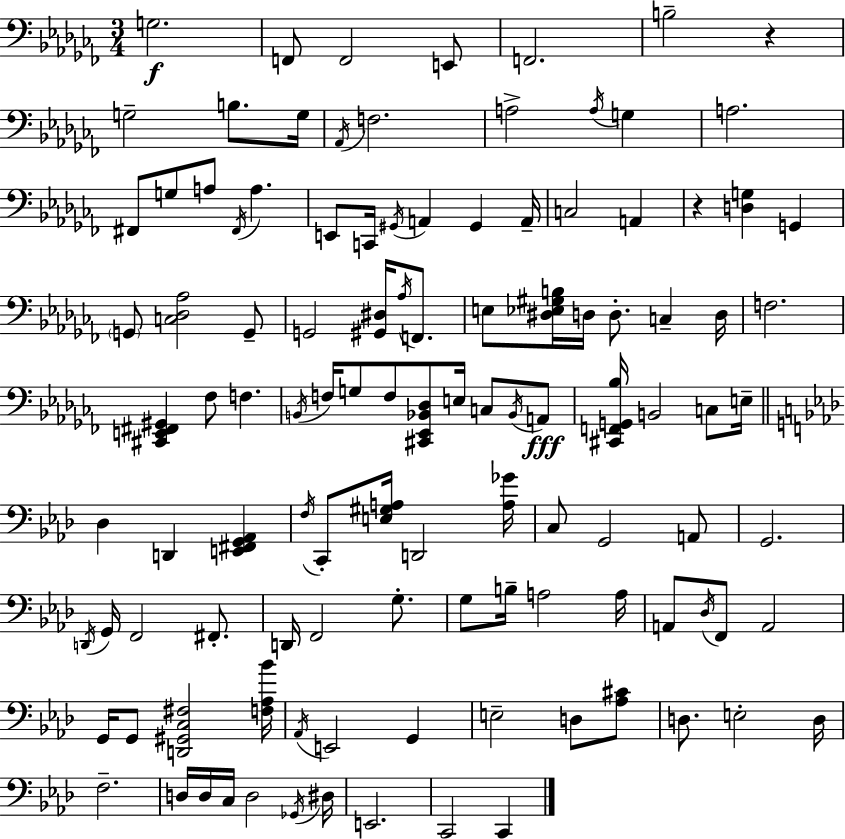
X:1
T:
M:3/4
L:1/8
K:Abm clef=bass
!f!=G,6 | =F,, =F,,4 =E,, | =F,,6 | !tenuto!=B,4 z2 |
!tenuto!=G,4 =B,3/2 =G,/2 | {/A,,/2} =F,6 | !accent!=A,4 {/=A,/2} =G,2 | =A,6 |
^F,, =G, =A, {/^F,,/2} =A,3 | =E,, =C,,/2 {/^G,,/2} =A,,2 ^G,,2 !tenuto!=A,,/2 | =C,4 =A,,2 | z2 [=D,=G,]2 =G,,2 |
=G,, [=C,D,A,]4 !tenuto!=G,, | =G,,4 [^G,,^D,]/2 {/A,/2} =F,,3/2 | =E, [^D,_E,^G,=B,]/2 =D,/2 .=D,3/2 !tenuto!=C,2 =D,/2 | =F,6 |
[^C,,=E,,^F,,^G,,]2 _F, =F,3 | {/=B,,/2} =F,/2 =G, =F, [^C,,E,,_B,,D,] =E,/2 =C, {/_B,,/2} !fff!=A,, | [^C,,=F,,=G,,B,]/2 =B,,4 =C, !tenuto!=E,/2 ||
K:Fm clef=bass
D,2 =D,,2 [=E,,^F,,G,,A,,]2 | {/F,/2} .C,, [=E,^G,=A,]/2 =D,,4 [=A,_G]/2 | C, G,,4 =A,, | G,,6 |
{/=D,,/2} G,,/2 F,,4 .^F,,3/2 | =D,,/2 F,,4 .G,3/2 | G, !tenuto!=B,/2 =A,4 =A,/2 | =A,, {/D,/2} F,, =A,,4 |
G,,/2 G,, [=D,,^G,,C,^F,]4 [=F,A,B]/2 | {/A,,/2} =E,,4 G,,2 | !tenuto!=E,4 =D, [A,^C] | =D,3/2 .=E,4 =D,/2 |
!tenuto!F,6 | =D,/2 =D,/2 C,/2 =D,4 {/_G,,/2} ^D,/2 | =E,,6 | C,,4 C,,2 |]